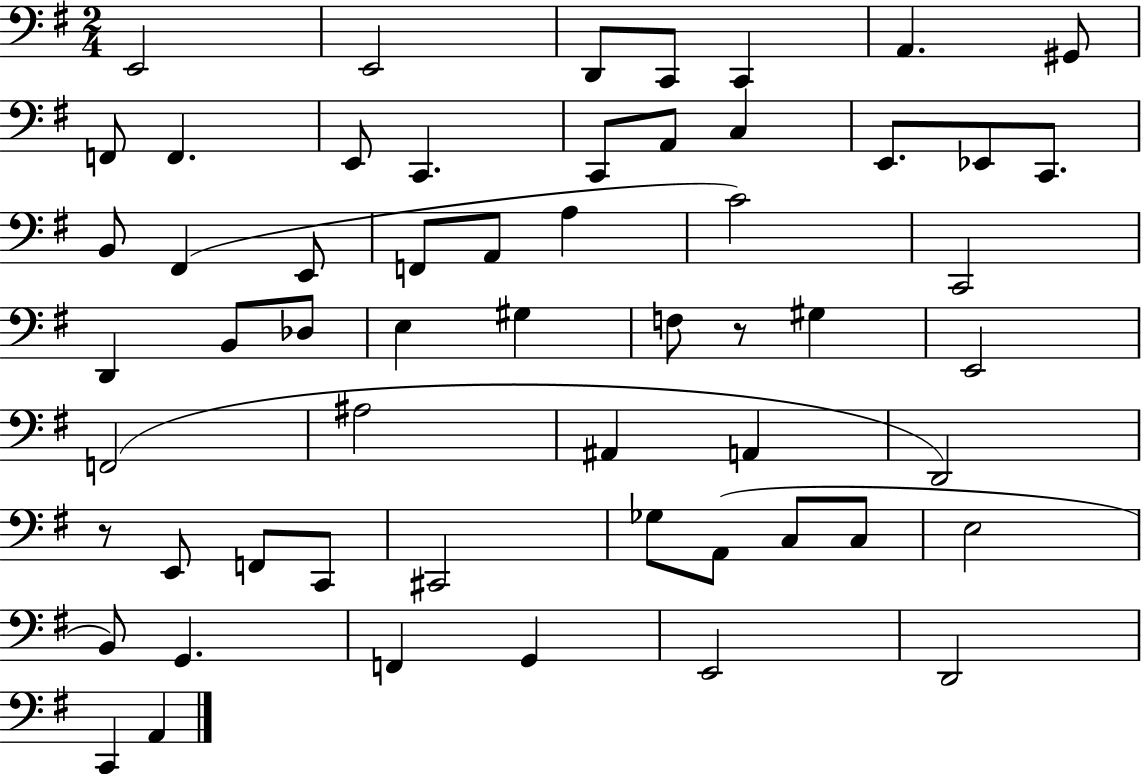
E2/h E2/h D2/e C2/e C2/q A2/q. G#2/e F2/e F2/q. E2/e C2/q. C2/e A2/e C3/q E2/e. Eb2/e C2/e. B2/e F#2/q E2/e F2/e A2/e A3/q C4/h C2/h D2/q B2/e Db3/e E3/q G#3/q F3/e R/e G#3/q E2/h F2/h A#3/h A#2/q A2/q D2/h R/e E2/e F2/e C2/e C#2/h Gb3/e A2/e C3/e C3/e E3/h B2/e G2/q. F2/q G2/q E2/h D2/h C2/q A2/q